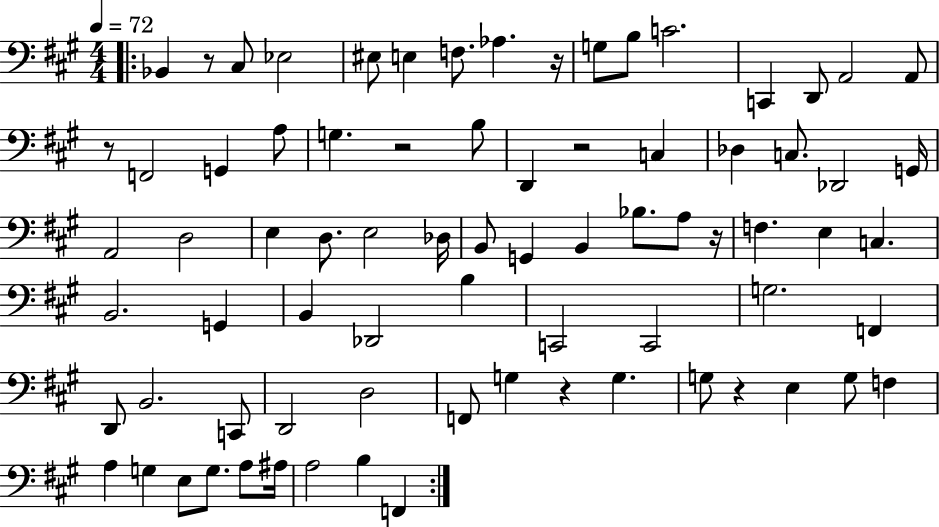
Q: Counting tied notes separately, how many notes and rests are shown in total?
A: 77